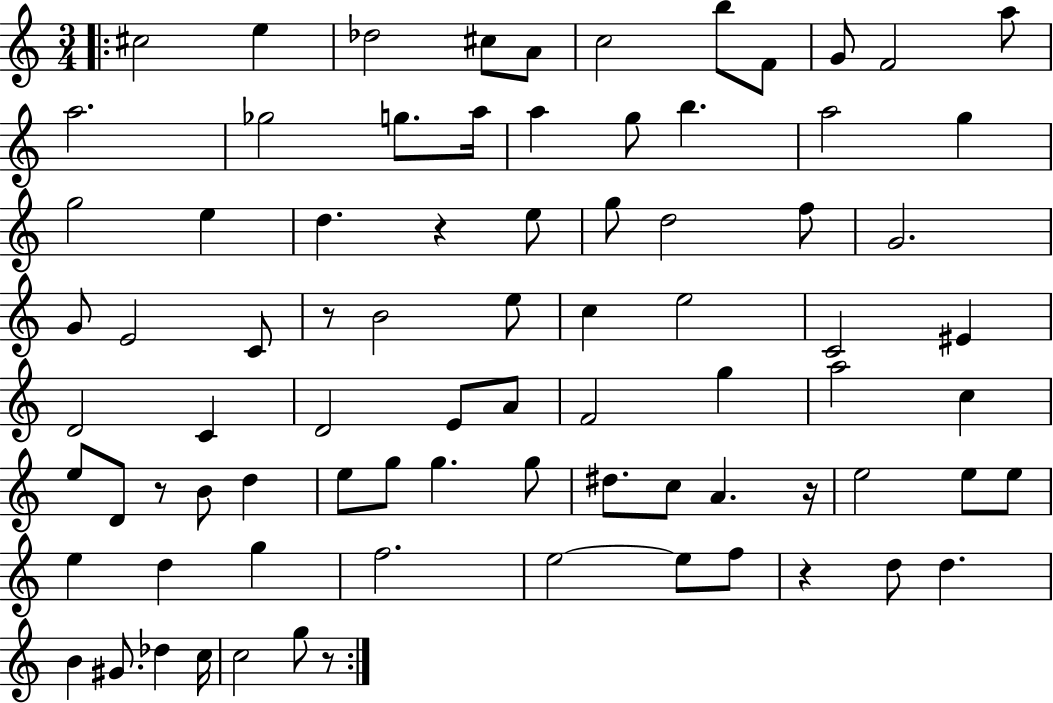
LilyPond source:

{
  \clef treble
  \numericTimeSignature
  \time 3/4
  \key c \major
  \repeat volta 2 { \bar ".|:" cis''2 e''4 | des''2 cis''8 a'8 | c''2 b''8 f'8 | g'8 f'2 a''8 | \break a''2. | ges''2 g''8. a''16 | a''4 g''8 b''4. | a''2 g''4 | \break g''2 e''4 | d''4. r4 e''8 | g''8 d''2 f''8 | g'2. | \break g'8 e'2 c'8 | r8 b'2 e''8 | c''4 e''2 | c'2 eis'4 | \break d'2 c'4 | d'2 e'8 a'8 | f'2 g''4 | a''2 c''4 | \break e''8 d'8 r8 b'8 d''4 | e''8 g''8 g''4. g''8 | dis''8. c''8 a'4. r16 | e''2 e''8 e''8 | \break e''4 d''4 g''4 | f''2. | e''2~ e''8 f''8 | r4 d''8 d''4. | \break b'4 gis'8. des''4 c''16 | c''2 g''8 r8 | }
}